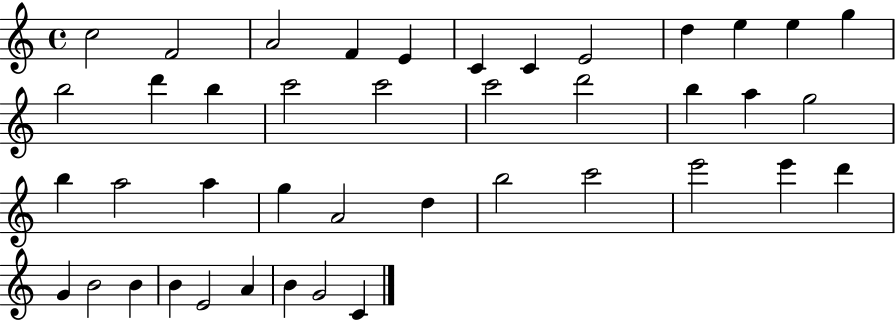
C5/h F4/h A4/h F4/q E4/q C4/q C4/q E4/h D5/q E5/q E5/q G5/q B5/h D6/q B5/q C6/h C6/h C6/h D6/h B5/q A5/q G5/h B5/q A5/h A5/q G5/q A4/h D5/q B5/h C6/h E6/h E6/q D6/q G4/q B4/h B4/q B4/q E4/h A4/q B4/q G4/h C4/q